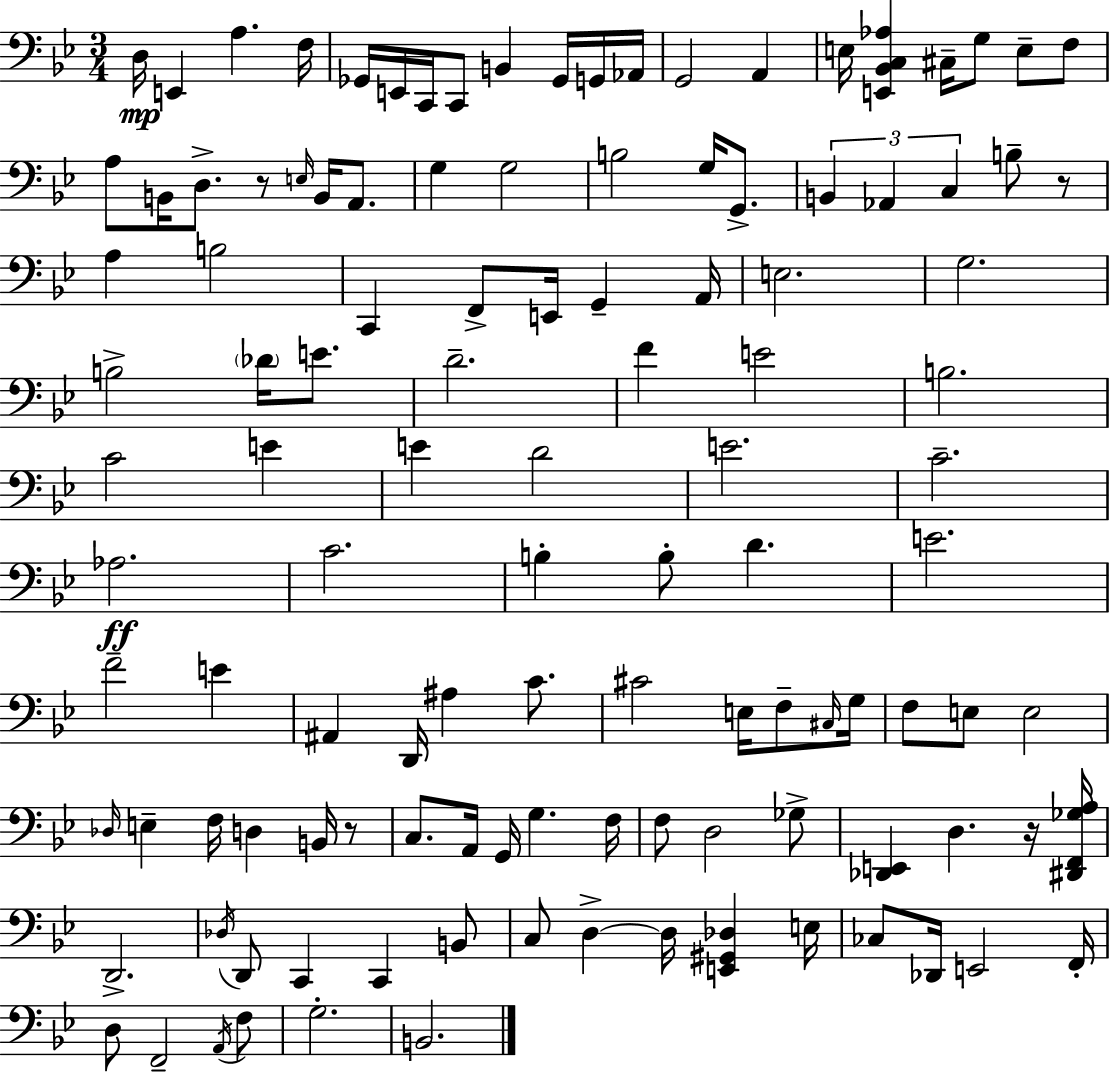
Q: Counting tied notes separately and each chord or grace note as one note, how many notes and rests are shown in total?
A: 118